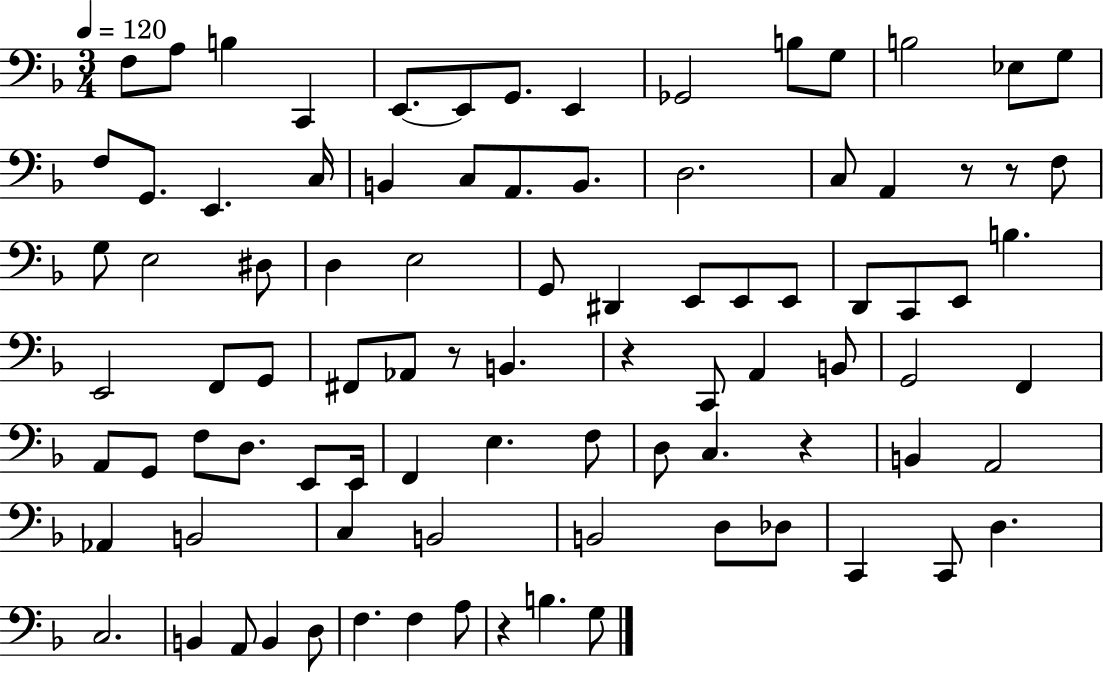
X:1
T:
M:3/4
L:1/8
Q:1/4=120
K:F clef=bass
F, A, =B,2 C,,2 | E,,3/2- E,, G,,3/2 E,,2 | _G,,4 =B, =G, | =B,4 _E, G, |
F, G,,3/2 E,,3 C,/2 | =B,,2 C, A,,3/2 =B,,3/2 | D,6 | C, A,,2 z z F, |
G, E,4 ^D, | D,2 E,4 | G,, ^D,,2 E,, E,, E,, | D,, C,, E,, =B,3 |
E,,4 F,, G,, | ^F,, _A,, z =B,,3 | z2 C,, A,,2 =B,, | G,,4 F,,2 |
A,, G,, F, D,3/2 E,, E,,/2 | F,,2 E,3 F, | D, C,3 z2 | =B,,2 A,,4 |
_A,,2 =B,,4 | C,2 =B,,4 | =B,,4 D, _D, | C,,2 C,, D,3 |
C,6 | =B,,2 A,, =B,,2 D, | F,3 F,2 A, | z2 =B,3 G, |]